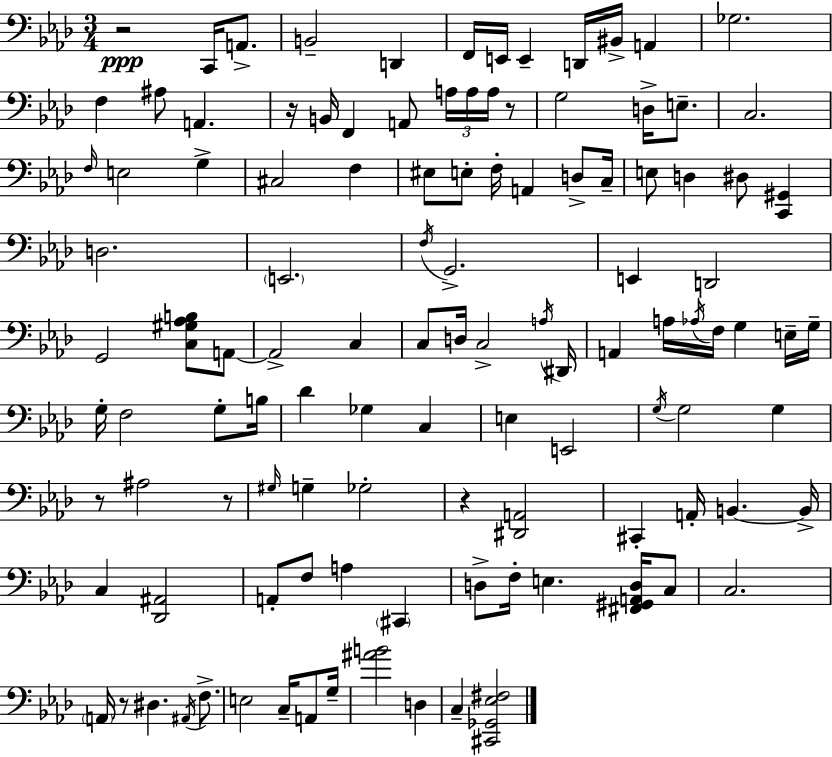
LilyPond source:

{
  \clef bass
  \numericTimeSignature
  \time 3/4
  \key f \minor
  r2\ppp c,16 a,8.-> | b,2-- d,4 | f,16 e,16 e,4-- d,16 bis,16-> a,4 | ges2. | \break f4 ais8 a,4. | r16 b,16 f,4 a,8 \tuplet 3/2 { a16 a16 a16 } r8 | g2 d16-> e8.-- | c2. | \break \grace { f16 } e2 g4-> | cis2 f4 | eis8 e8-. f16-. a,4 d8-> c16-- | e8 d4 dis8 <c, gis,>4 | \break d2. | \parenthesize e,2. | \acciaccatura { f16 } g,2.-> | e,4 d,2 | \break g,2 <c gis aes b>8 a,8~ | a,2-> c4 | c8 d16 c2-> \acciaccatura { a16 } dis,16 | a,4 a16 \acciaccatura { aes16 } f16 g4 e16-- g16-- | \break g16-. f2 g8-. b16 | des'4 ges4 c4 | e4 e,2 | \acciaccatura { g16 } g2 g4 | \break r8 ais2 r8 | \grace { gis16 } g4-- ges2-. | r4 <dis, a,>2 | cis,4-. a,16-. b,4.~ b,16-> | \break c4 <des, ais,>2 | a,8-. f8 a4 \parenthesize cis,4 | d8-> f16-. e4. <fis, gis, a, d>16 c8 | c2. | \break \parenthesize a,16 r8 dis4. \acciaccatura { ais,16 } f8.-> | e2 c16-- a,8 g16-- | <ais' b'>2 d4 | c4-- <cis, ges, ees fis>2 | \break \bar "|."
}